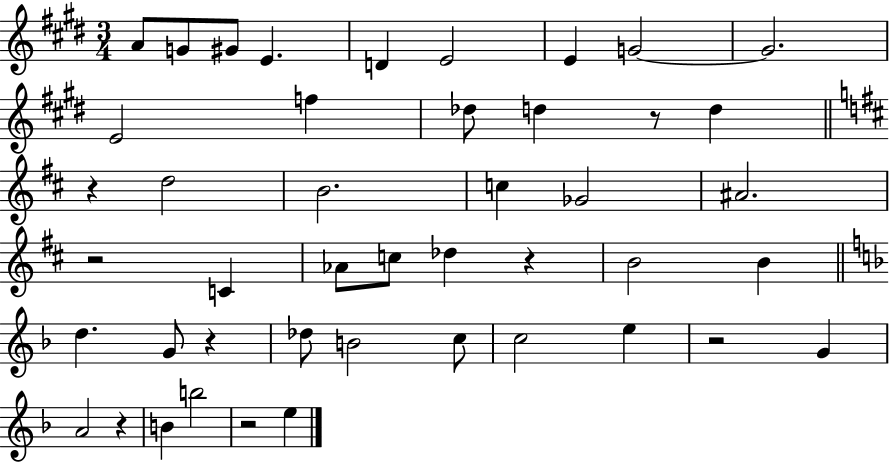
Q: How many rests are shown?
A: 8